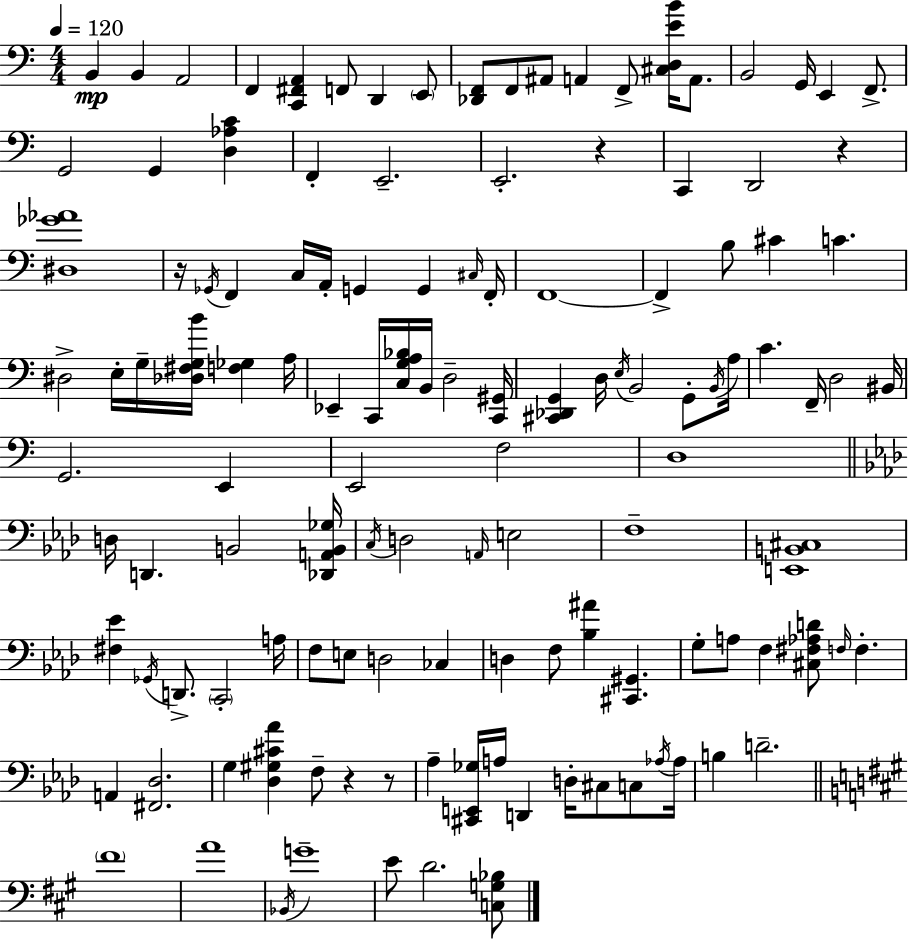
B2/q B2/q A2/h F2/q [C2,F#2,A2]/q F2/e D2/q E2/e [Db2,F2]/e F2/e A#2/e A2/q F2/e [C#3,D3,E4,B4]/s A2/e. B2/h G2/s E2/q F2/e. G2/h G2/q [D3,Ab3,C4]/q F2/q E2/h. E2/h. R/q C2/q D2/h R/q [D#3,Gb4,Ab4]/w R/s {Gb2/s} F2/q C3/s A2/s G2/q G2/q {C#3/s} F2/s F2/w F2/q B3/e C#4/q C4/q. D#3/h E3/s G3/s [Db3,F#3,G3,B4]/s [F3,Gb3]/q A3/s Eb2/q C2/s [C3,G3,A3,Bb3]/s B2/s D3/h [C2,G#2]/s [C#2,Db2,G2]/q D3/s {E3/s} B2/h G2/e {B2/s} A3/s C4/q. F2/s D3/h B#2/s G2/h. E2/q E2/h F3/h D3/w D3/s D2/q. B2/h [Db2,A2,B2,Gb3]/s {C3/s} D3/h {A2/s} E3/h F3/w [E2,B2,C#3]/w [F#3,Eb4]/q {Gb2/s} D2/e. C2/h A3/s F3/e E3/e D3/h Cb3/q D3/q F3/e [Bb3,A#4]/q [C#2,G#2]/q. G3/e A3/e F3/q [C#3,F#3,Ab3,D4]/e {F3/s} F3/q. A2/q [F#2,Db3]/h. G3/q [Db3,G#3,C#4,Ab4]/q F3/e R/q R/e Ab3/q [C#2,E2,Gb3]/s A3/s D2/q D3/s C#3/e C3/e {Ab3/s} Ab3/s B3/q D4/h. F#4/w A4/w {Bb2/s} G4/w E4/e D4/h. [C3,G3,Bb3]/e